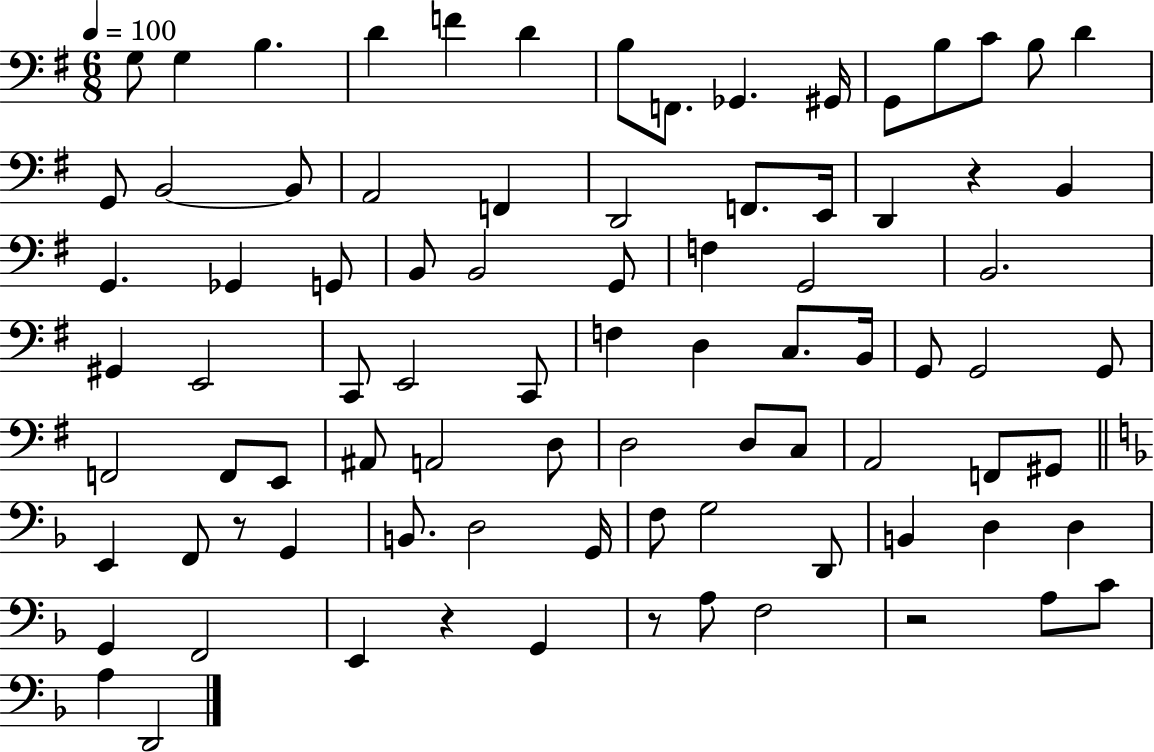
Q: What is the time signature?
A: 6/8